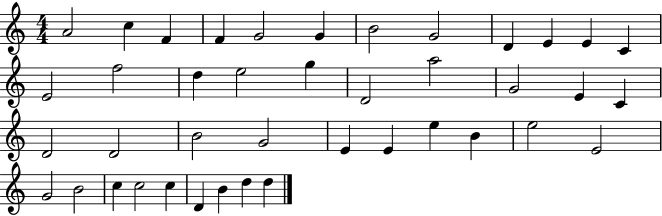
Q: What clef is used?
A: treble